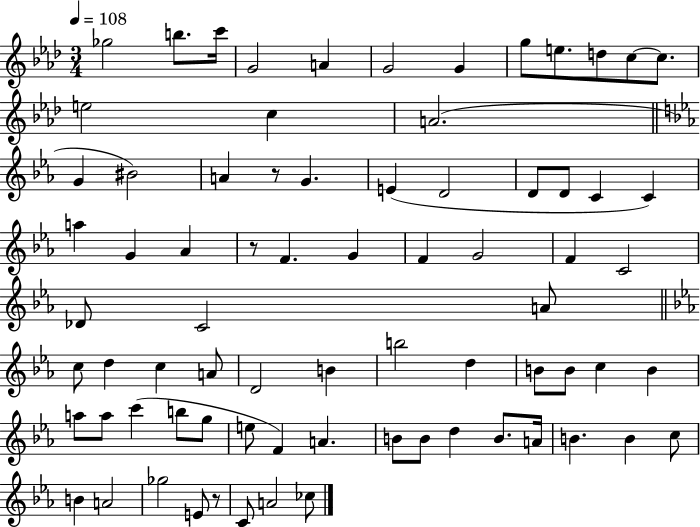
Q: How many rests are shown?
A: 3